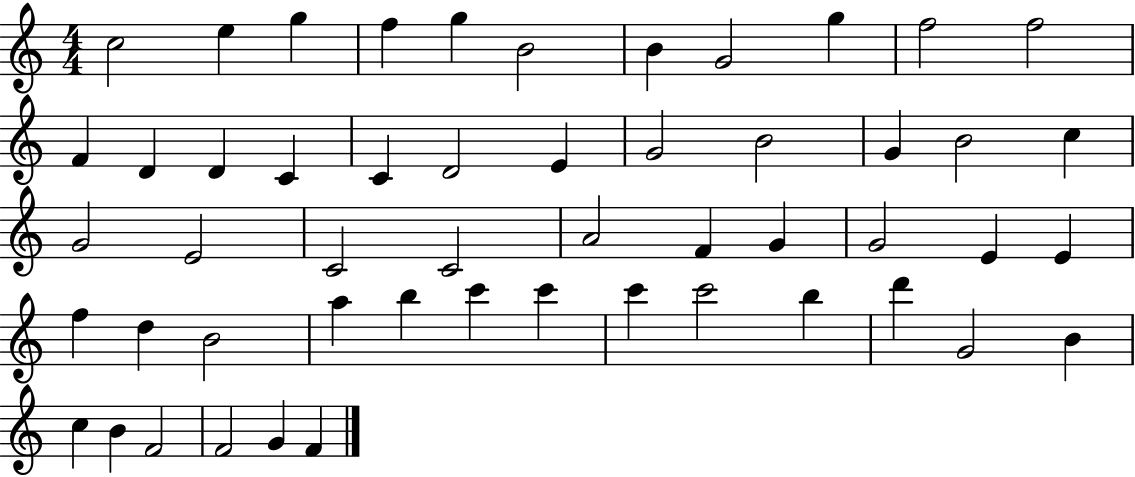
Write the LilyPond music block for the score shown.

{
  \clef treble
  \numericTimeSignature
  \time 4/4
  \key c \major
  c''2 e''4 g''4 | f''4 g''4 b'2 | b'4 g'2 g''4 | f''2 f''2 | \break f'4 d'4 d'4 c'4 | c'4 d'2 e'4 | g'2 b'2 | g'4 b'2 c''4 | \break g'2 e'2 | c'2 c'2 | a'2 f'4 g'4 | g'2 e'4 e'4 | \break f''4 d''4 b'2 | a''4 b''4 c'''4 c'''4 | c'''4 c'''2 b''4 | d'''4 g'2 b'4 | \break c''4 b'4 f'2 | f'2 g'4 f'4 | \bar "|."
}